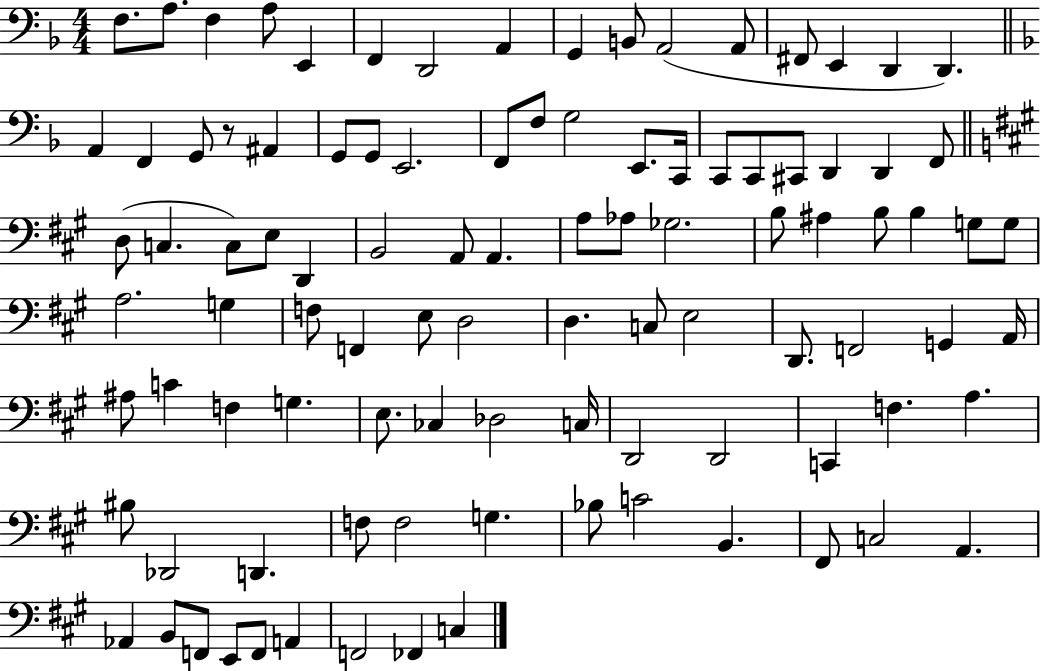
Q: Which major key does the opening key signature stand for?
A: F major